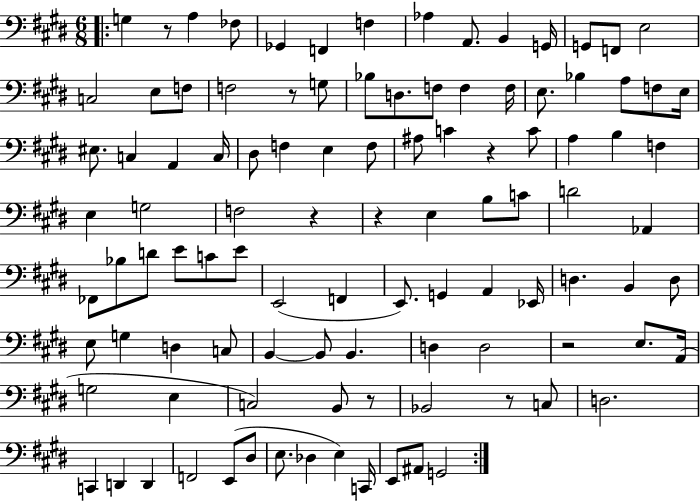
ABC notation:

X:1
T:
M:6/8
L:1/8
K:E clef=bass
|: =G,2 z A,2 _F, | _G,,2 =F,,2 =F,2 | _A,2 =A,,3/2 B,,2 =G,,/2 | =G,, =F,, E,4 |
=C,4 E, =F, | =F,4 z =G, | _B, =D,3/2 =F, =F,2 =F,/2 | E,3/2 _B,2 A, =F, E,/2 |
^E,3/2 =C,2 A,,2 =C,/2 | D, =F,2 E,2 =F, | ^A, =C2 z2 =C | A,2 B,2 =F,2 |
E,2 =G,4 | =F,4 z2 | z2 E,2 B, =C | =D4 _A,,2 |
_F,, _B, =D E =C E | (E,,4 =F,,2 | E,,3/2) =G,,2 A,,2 _E,,/2 | =D,3 B,,2 =D, |
E, =G,2 =D,2 =C, | B,,2- B,, B,,3 | =D,2 =D,4 | z4 E,3/2 (A,,/2 |
=G,4 E,2 | =C,4) B,, z | _B,,4 z =C, | =D,6 |
=C,,2 =D,,2 =D,,2 | =F,,4 (E,, D, | E,3/2 _D,2 E,2) =C,,/2 | E,, ^A,, =G,,4 :|